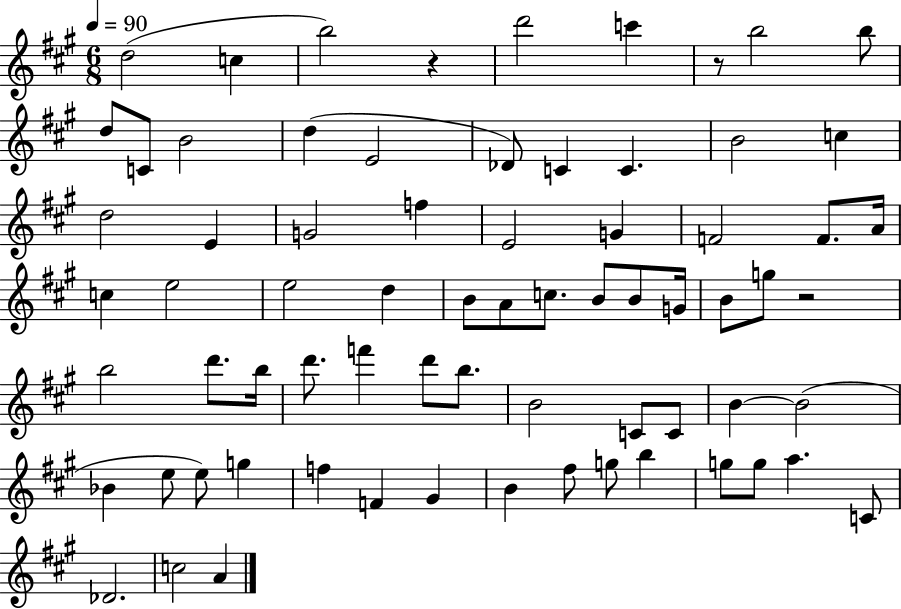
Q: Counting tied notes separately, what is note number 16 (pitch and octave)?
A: B4